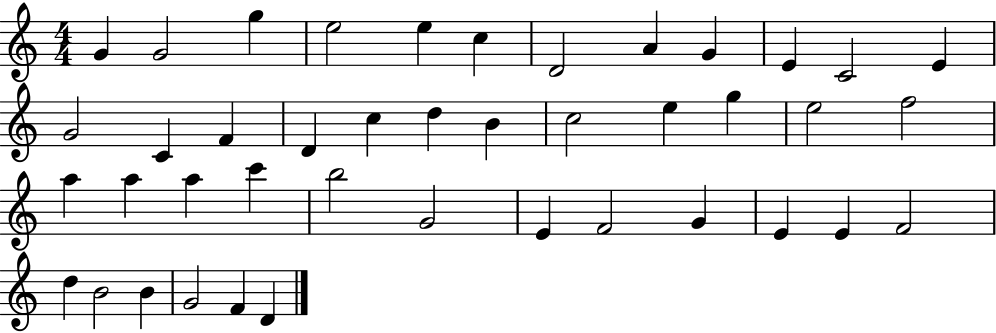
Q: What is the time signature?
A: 4/4